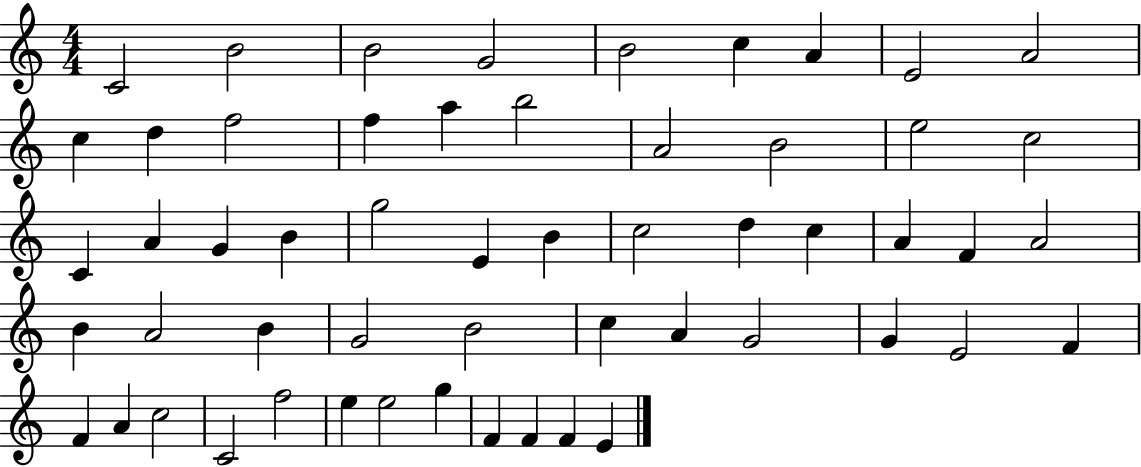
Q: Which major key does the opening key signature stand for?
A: C major